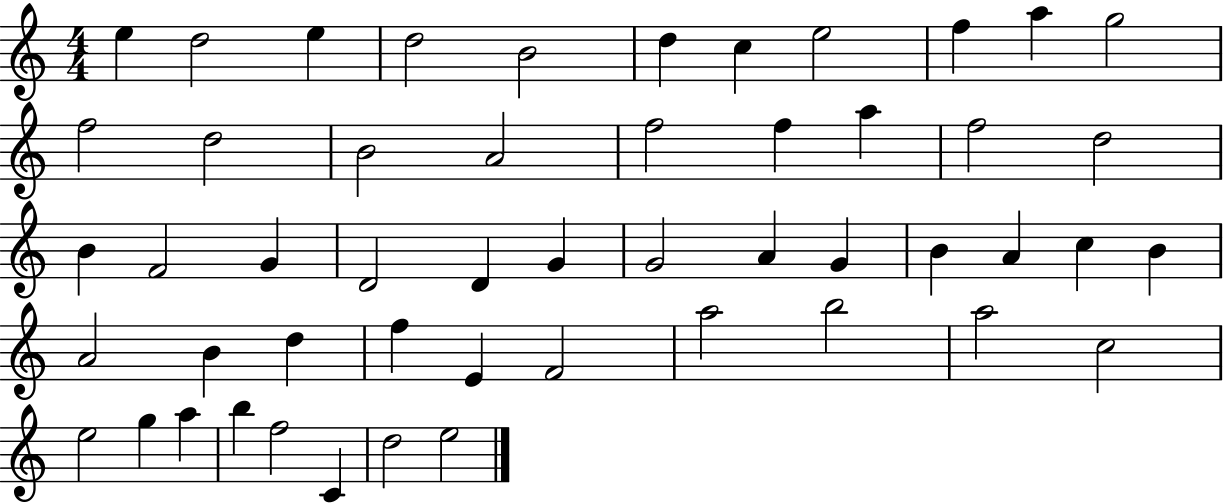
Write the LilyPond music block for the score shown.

{
  \clef treble
  \numericTimeSignature
  \time 4/4
  \key c \major
  e''4 d''2 e''4 | d''2 b'2 | d''4 c''4 e''2 | f''4 a''4 g''2 | \break f''2 d''2 | b'2 a'2 | f''2 f''4 a''4 | f''2 d''2 | \break b'4 f'2 g'4 | d'2 d'4 g'4 | g'2 a'4 g'4 | b'4 a'4 c''4 b'4 | \break a'2 b'4 d''4 | f''4 e'4 f'2 | a''2 b''2 | a''2 c''2 | \break e''2 g''4 a''4 | b''4 f''2 c'4 | d''2 e''2 | \bar "|."
}